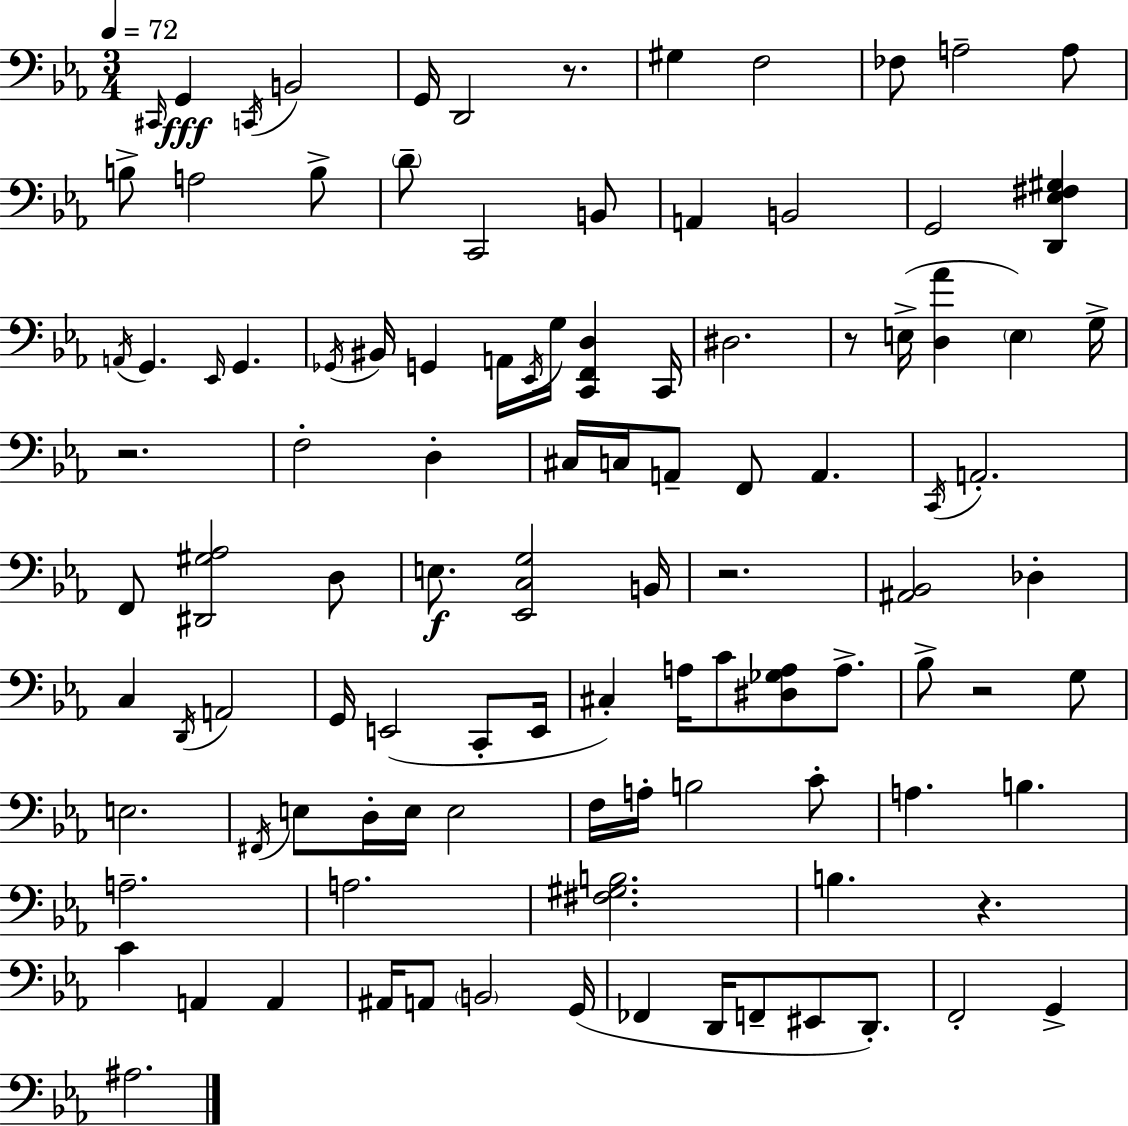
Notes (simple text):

{C#2/s} G2/q {C2/s} B2/h G2/s D2/h R/e. G#3/q F3/h Fb3/e A3/h A3/e B3/e A3/h B3/e D4/e C2/h B2/e A2/q B2/h G2/h [D2,Eb3,F#3,G#3]/q {A2/s} G2/q. {Eb2/s} G2/q. {Gb2/s} B#2/s G2/q A2/s {Eb2/s} G3/s [C2,F2,D3]/q C2/s D#3/h. R/e E3/s [D3,Ab4]/q E3/q G3/s R/h. F3/h D3/q C#3/s C3/s A2/e F2/e A2/q. {C2/s} A2/h. F2/e [D#2,G#3,Ab3]/h D3/e E3/e. [Eb2,C3,G3]/h B2/s R/h. [A#2,Bb2]/h Db3/q C3/q {D2/s} A2/h G2/s E2/h C2/e E2/s C#3/q A3/s C4/e [D#3,Gb3,A3]/e A3/e. Bb3/e R/h G3/e E3/h. {F#2/s} E3/e D3/s E3/s E3/h F3/s A3/s B3/h C4/e A3/q. B3/q. A3/h. A3/h. [F#3,G#3,B3]/h. B3/q. R/q. C4/q A2/q A2/q A#2/s A2/e B2/h G2/s Fb2/q D2/s F2/e E#2/e D2/e. F2/h G2/q A#3/h.